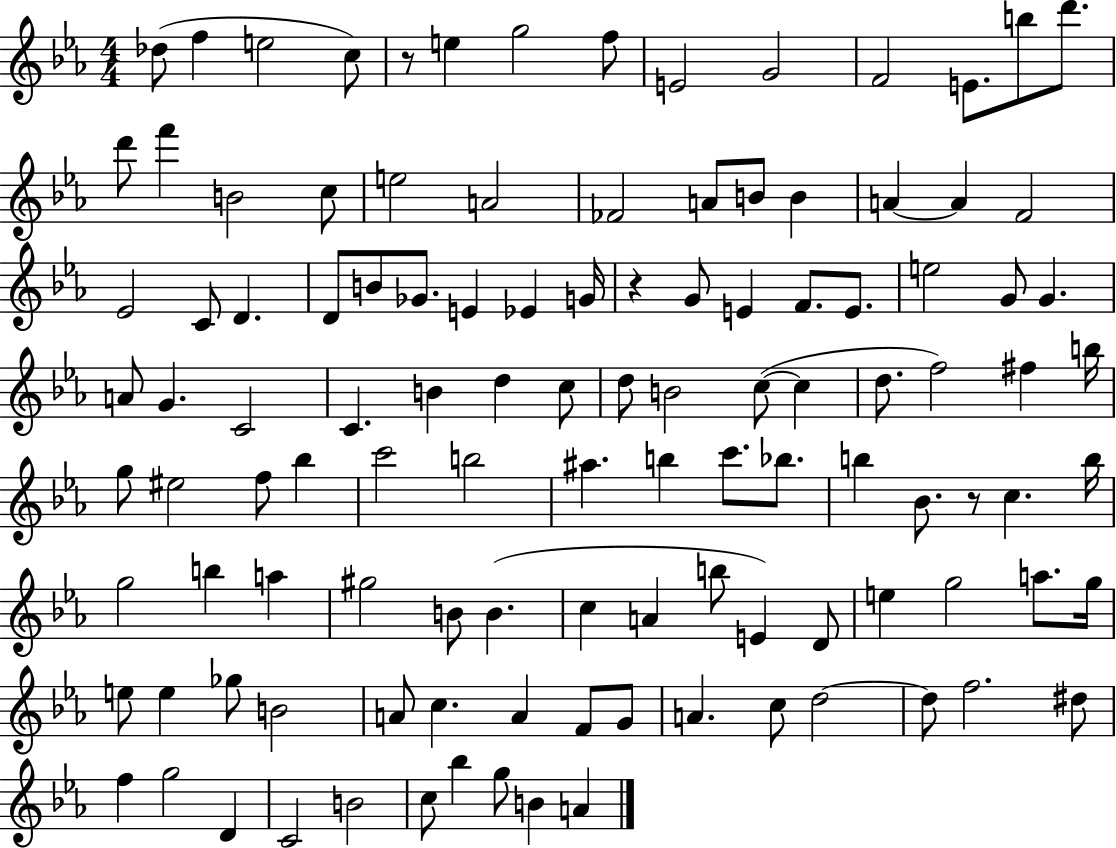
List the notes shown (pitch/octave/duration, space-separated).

Db5/e F5/q E5/h C5/e R/e E5/q G5/h F5/e E4/h G4/h F4/h E4/e. B5/e D6/e. D6/e F6/q B4/h C5/e E5/h A4/h Fb4/h A4/e B4/e B4/q A4/q A4/q F4/h Eb4/h C4/e D4/q. D4/e B4/e Gb4/e. E4/q Eb4/q G4/s R/q G4/e E4/q F4/e. E4/e. E5/h G4/e G4/q. A4/e G4/q. C4/h C4/q. B4/q D5/q C5/e D5/e B4/h C5/e C5/q D5/e. F5/h F#5/q B5/s G5/e E#5/h F5/e Bb5/q C6/h B5/h A#5/q. B5/q C6/e. Bb5/e. B5/q Bb4/e. R/e C5/q. B5/s G5/h B5/q A5/q G#5/h B4/e B4/q. C5/q A4/q B5/e E4/q D4/e E5/q G5/h A5/e. G5/s E5/e E5/q Gb5/e B4/h A4/e C5/q. A4/q F4/e G4/e A4/q. C5/e D5/h D5/e F5/h. D#5/e F5/q G5/h D4/q C4/h B4/h C5/e Bb5/q G5/e B4/q A4/q